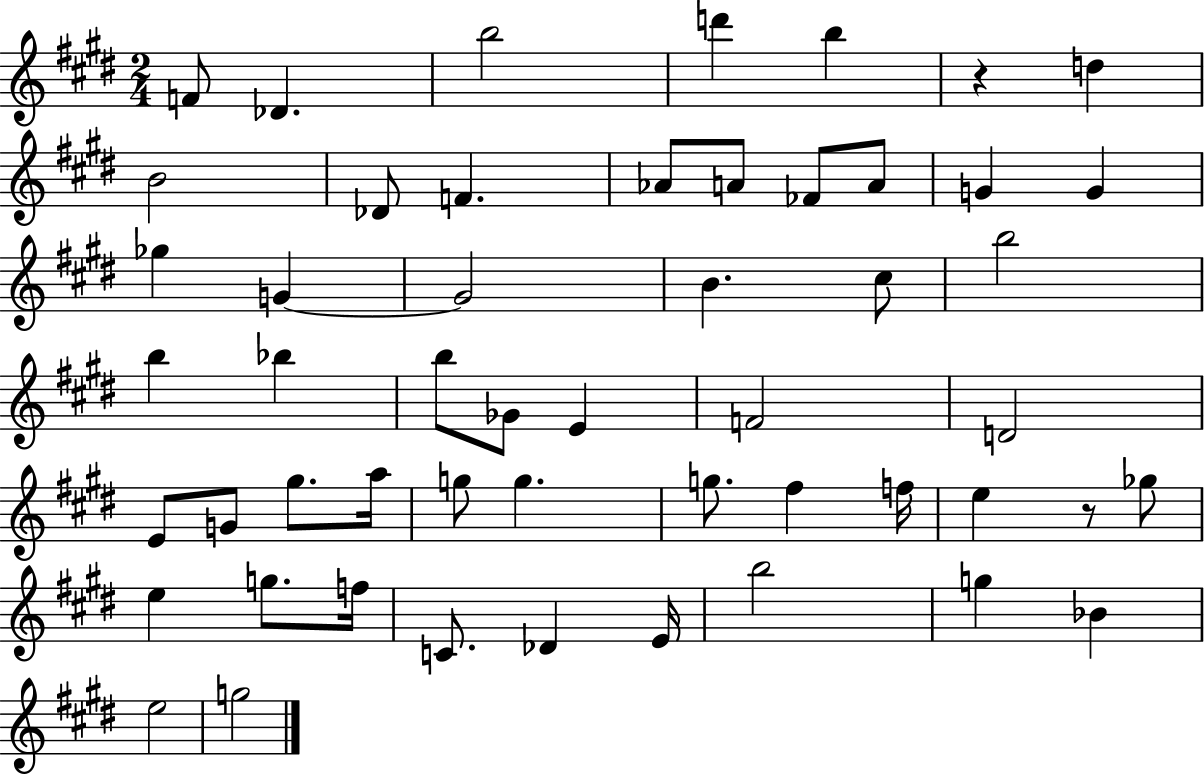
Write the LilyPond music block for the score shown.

{
  \clef treble
  \numericTimeSignature
  \time 2/4
  \key e \major
  f'8 des'4. | b''2 | d'''4 b''4 | r4 d''4 | \break b'2 | des'8 f'4. | aes'8 a'8 fes'8 a'8 | g'4 g'4 | \break ges''4 g'4~ | g'2 | b'4. cis''8 | b''2 | \break b''4 bes''4 | b''8 ges'8 e'4 | f'2 | d'2 | \break e'8 g'8 gis''8. a''16 | g''8 g''4. | g''8. fis''4 f''16 | e''4 r8 ges''8 | \break e''4 g''8. f''16 | c'8. des'4 e'16 | b''2 | g''4 bes'4 | \break e''2 | g''2 | \bar "|."
}